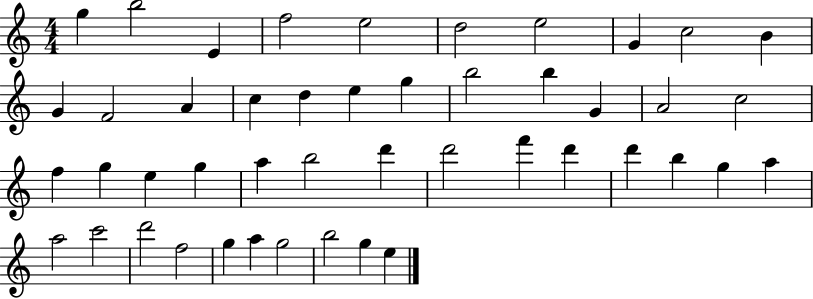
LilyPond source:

{
  \clef treble
  \numericTimeSignature
  \time 4/4
  \key c \major
  g''4 b''2 e'4 | f''2 e''2 | d''2 e''2 | g'4 c''2 b'4 | \break g'4 f'2 a'4 | c''4 d''4 e''4 g''4 | b''2 b''4 g'4 | a'2 c''2 | \break f''4 g''4 e''4 g''4 | a''4 b''2 d'''4 | d'''2 f'''4 d'''4 | d'''4 b''4 g''4 a''4 | \break a''2 c'''2 | d'''2 f''2 | g''4 a''4 g''2 | b''2 g''4 e''4 | \break \bar "|."
}